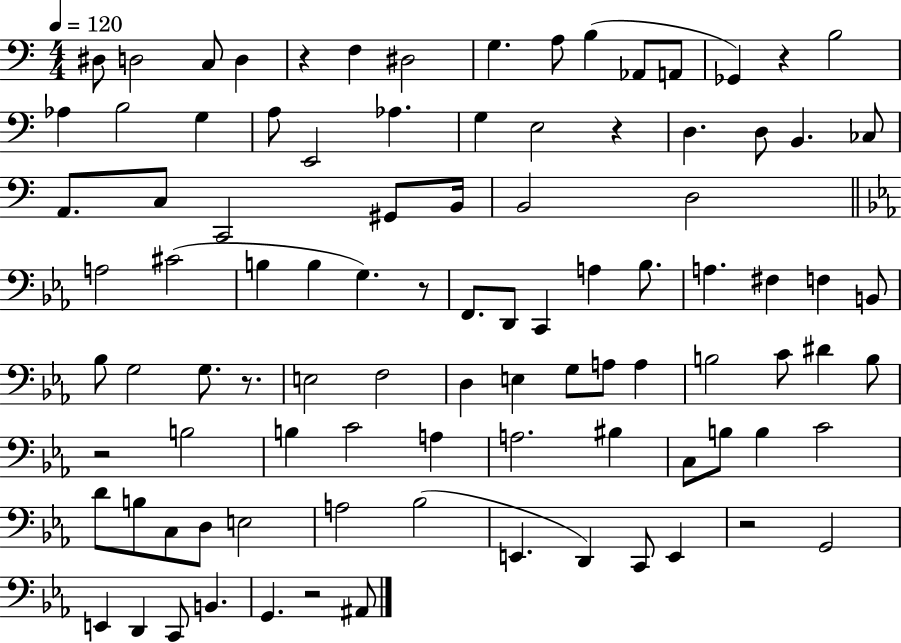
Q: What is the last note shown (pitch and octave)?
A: A#2